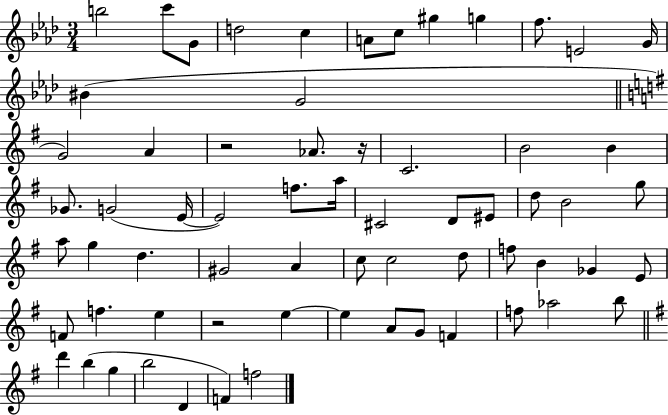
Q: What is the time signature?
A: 3/4